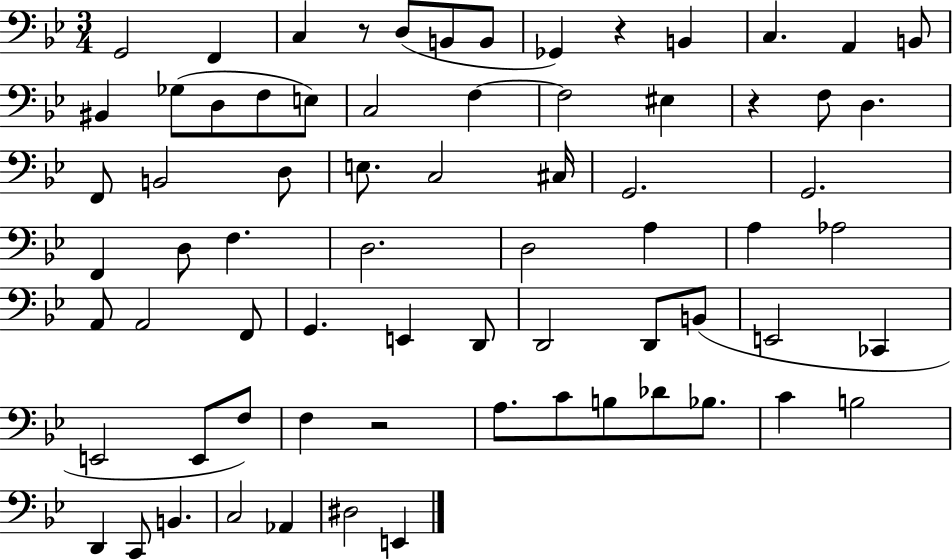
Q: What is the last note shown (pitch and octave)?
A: E2